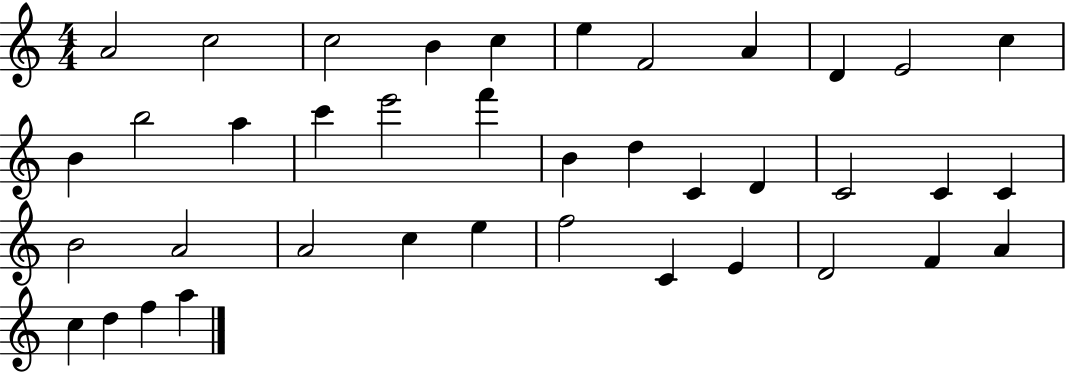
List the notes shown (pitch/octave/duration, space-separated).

A4/h C5/h C5/h B4/q C5/q E5/q F4/h A4/q D4/q E4/h C5/q B4/q B5/h A5/q C6/q E6/h F6/q B4/q D5/q C4/q D4/q C4/h C4/q C4/q B4/h A4/h A4/h C5/q E5/q F5/h C4/q E4/q D4/h F4/q A4/q C5/q D5/q F5/q A5/q